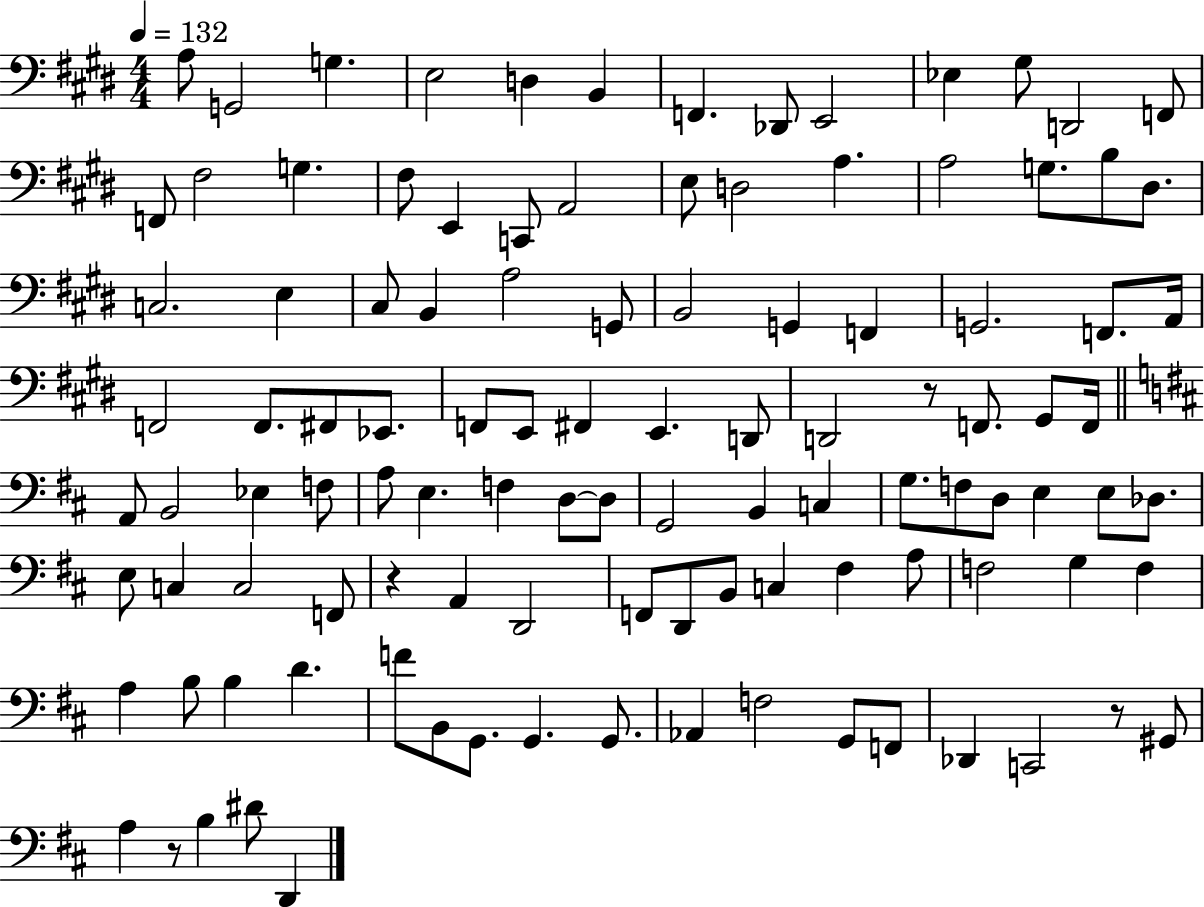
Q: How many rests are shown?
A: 4